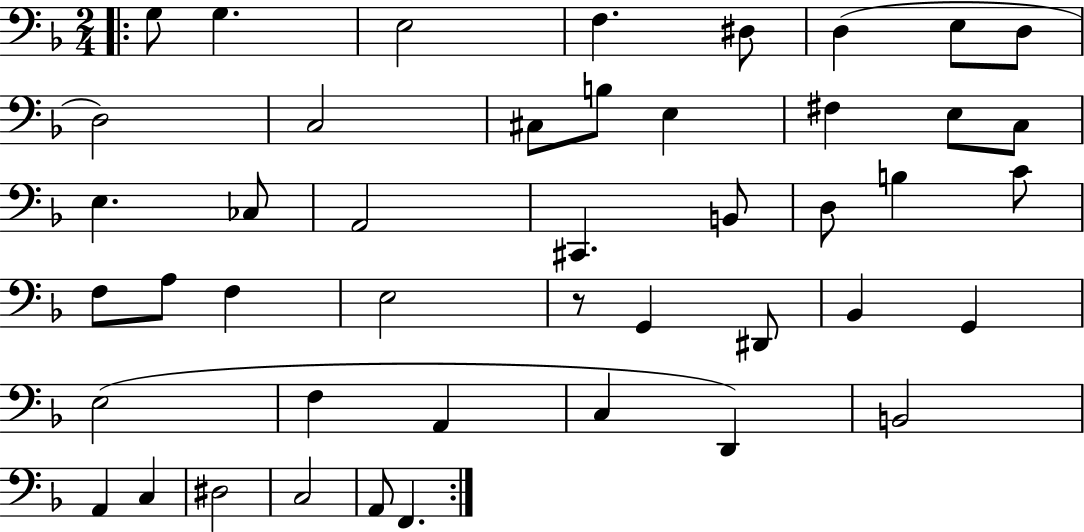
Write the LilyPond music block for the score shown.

{
  \clef bass
  \numericTimeSignature
  \time 2/4
  \key f \major
  \repeat volta 2 { \bar ".|:" g8 g4. | e2 | f4. dis8 | d4( e8 d8 | \break d2) | c2 | cis8 b8 e4 | fis4 e8 c8 | \break e4. ces8 | a,2 | cis,4. b,8 | d8 b4 c'8 | \break f8 a8 f4 | e2 | r8 g,4 dis,8 | bes,4 g,4 | \break e2( | f4 a,4 | c4 d,4) | b,2 | \break a,4 c4 | dis2 | c2 | a,8 f,4. | \break }
}